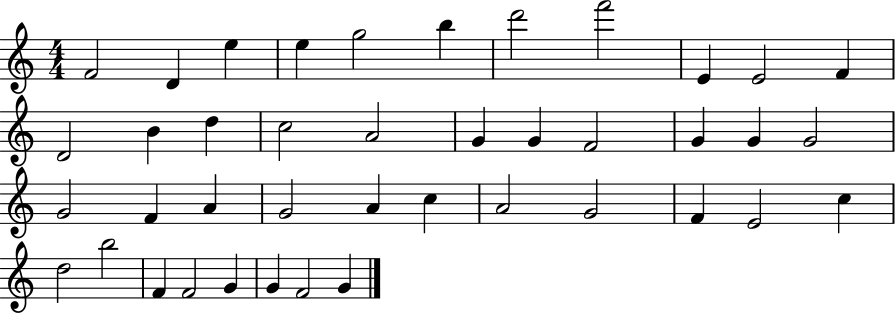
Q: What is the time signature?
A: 4/4